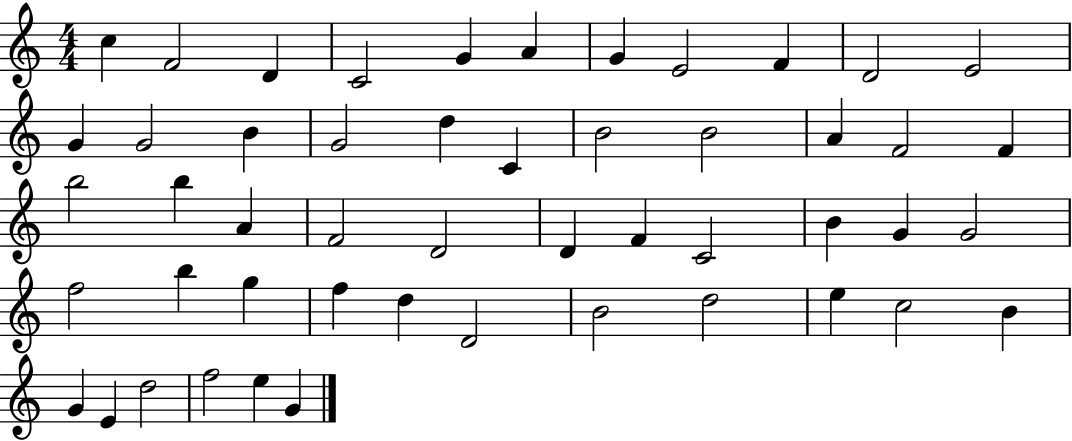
{
  \clef treble
  \numericTimeSignature
  \time 4/4
  \key c \major
  c''4 f'2 d'4 | c'2 g'4 a'4 | g'4 e'2 f'4 | d'2 e'2 | \break g'4 g'2 b'4 | g'2 d''4 c'4 | b'2 b'2 | a'4 f'2 f'4 | \break b''2 b''4 a'4 | f'2 d'2 | d'4 f'4 c'2 | b'4 g'4 g'2 | \break f''2 b''4 g''4 | f''4 d''4 d'2 | b'2 d''2 | e''4 c''2 b'4 | \break g'4 e'4 d''2 | f''2 e''4 g'4 | \bar "|."
}